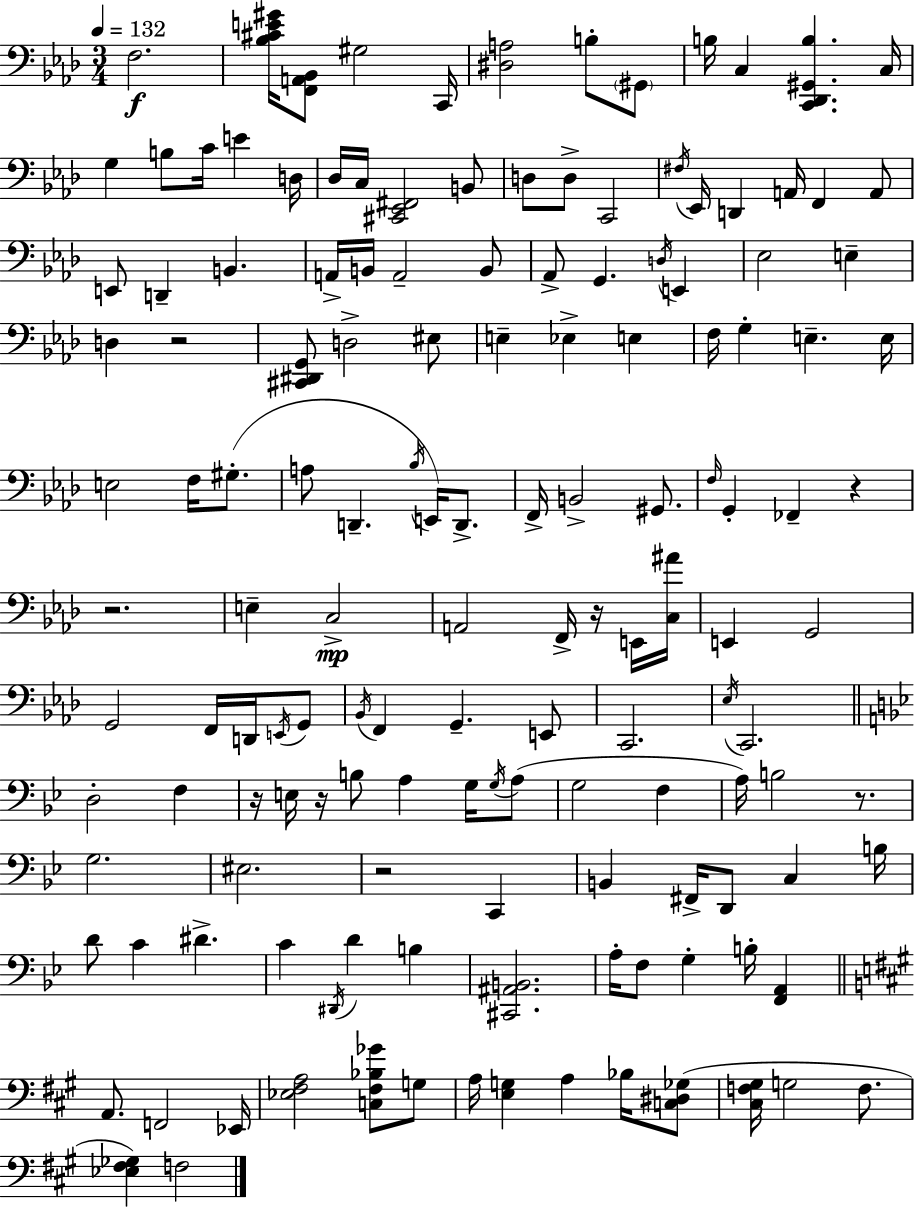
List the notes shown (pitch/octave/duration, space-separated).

F3/h. [Bb3,C#4,E4,G#4]/s [F2,A2,Bb2]/e G#3/h C2/s [D#3,A3]/h B3/e G#2/e B3/s C3/q [C2,Db2,G#2,B3]/q. C3/s G3/q B3/e C4/s E4/q D3/s Db3/s C3/s [C#2,Eb2,F#2]/h B2/e D3/e D3/e C2/h {F#3/s} Eb2/s D2/q A2/s F2/q A2/e E2/e D2/q B2/q. A2/s B2/s A2/h B2/e Ab2/e G2/q. {D3/s} E2/q Eb3/h E3/q D3/q R/h [C#2,D#2,G2]/e D3/h E#3/e E3/q Eb3/q E3/q F3/s G3/q E3/q. E3/s E3/h F3/s G#3/e. A3/e D2/q. {Bb3/s} E2/s D2/e. F2/s B2/h G#2/e. {F3/s} G2/q Fb2/q R/q R/h. E3/q C3/h A2/h F2/s R/s E2/s [C3,A#4]/s E2/q G2/h G2/h F2/s D2/s {E2/s} G2/e {Bb2/s} F2/q G2/q. E2/e C2/h. {Eb3/s} C2/h. D3/h F3/q R/s E3/s R/s B3/e A3/q G3/s {G3/s} A3/e G3/h F3/q A3/s B3/h R/e. G3/h. E#3/h. R/h C2/q B2/q F#2/s D2/e C3/q B3/s D4/e C4/q D#4/q. C4/q {D#2/s} D4/q B3/q [C#2,A#2,B2]/h. A3/s F3/e G3/q B3/s [F2,A2]/q A2/e. F2/h Eb2/s [Eb3,F#3,A3]/h [C3,F#3,Bb3,Gb4]/e G3/e A3/s [E3,G3]/q A3/q Bb3/s [C3,D#3,Gb3]/e [C#3,F3,G#3]/s G3/h F3/e. [Eb3,F#3,Gb3]/q F3/h